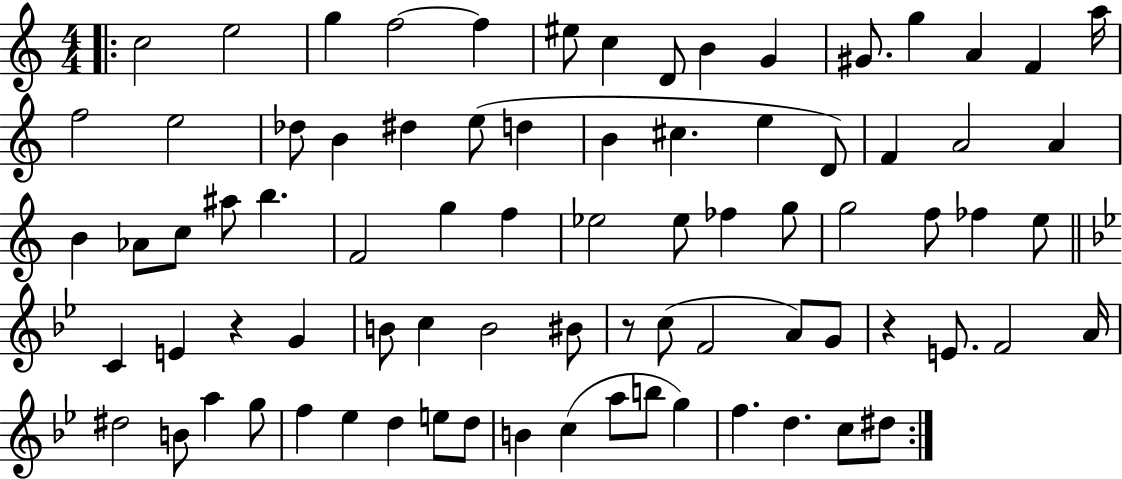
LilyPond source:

{
  \clef treble
  \numericTimeSignature
  \time 4/4
  \key c \major
  \repeat volta 2 { \bar ".|:" c''2 e''2 | g''4 f''2~ f''4 | eis''8 c''4 d'8 b'4 g'4 | gis'8. g''4 a'4 f'4 a''16 | \break f''2 e''2 | des''8 b'4 dis''4 e''8( d''4 | b'4 cis''4. e''4 d'8) | f'4 a'2 a'4 | \break b'4 aes'8 c''8 ais''8 b''4. | f'2 g''4 f''4 | ees''2 ees''8 fes''4 g''8 | g''2 f''8 fes''4 e''8 | \break \bar "||" \break \key bes \major c'4 e'4 r4 g'4 | b'8 c''4 b'2 bis'8 | r8 c''8( f'2 a'8) g'8 | r4 e'8. f'2 a'16 | \break dis''2 b'8 a''4 g''8 | f''4 ees''4 d''4 e''8 d''8 | b'4 c''4( a''8 b''8 g''4) | f''4. d''4. c''8 dis''8 | \break }
}